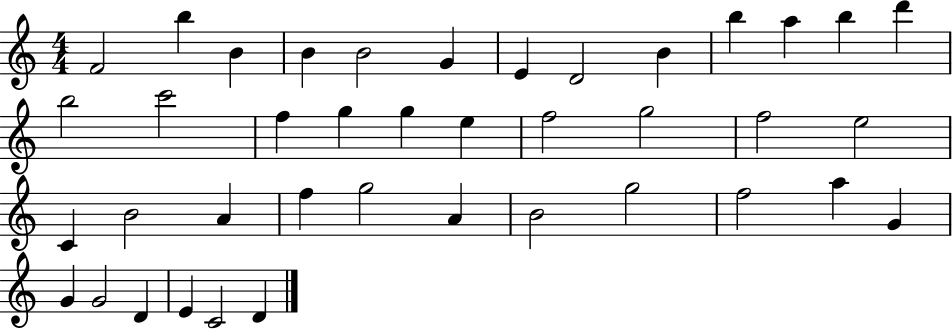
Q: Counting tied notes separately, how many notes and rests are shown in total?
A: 40